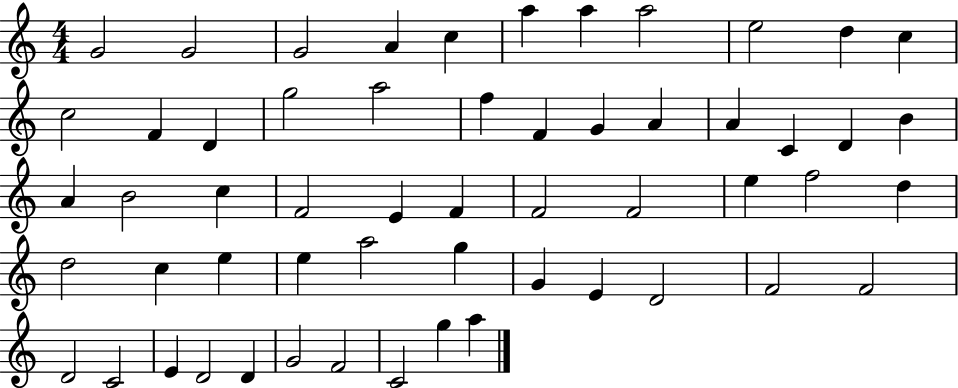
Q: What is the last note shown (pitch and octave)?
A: A5